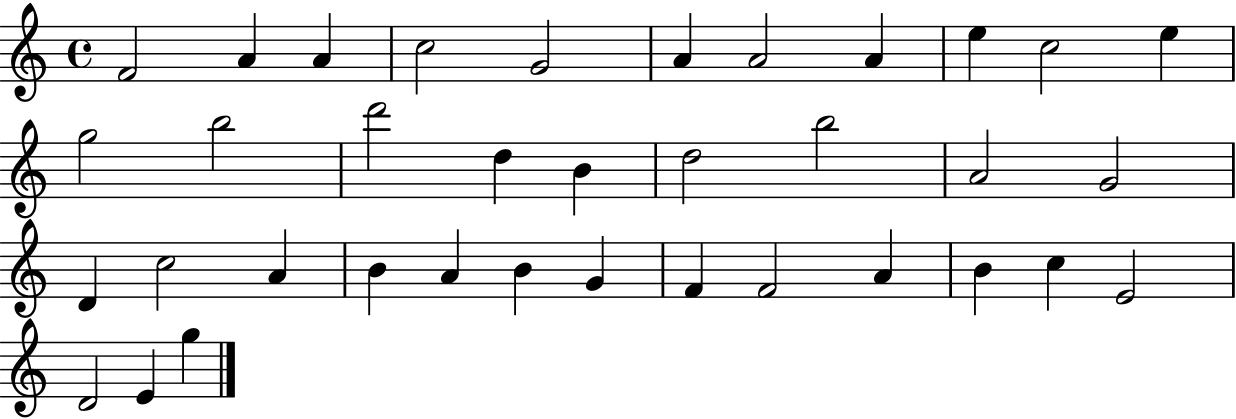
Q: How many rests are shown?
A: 0